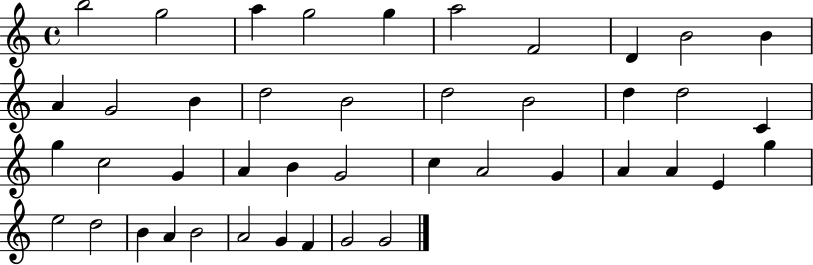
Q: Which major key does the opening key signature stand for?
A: C major